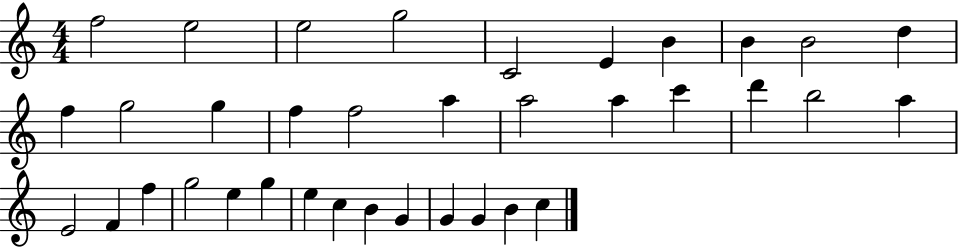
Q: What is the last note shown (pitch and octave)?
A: C5